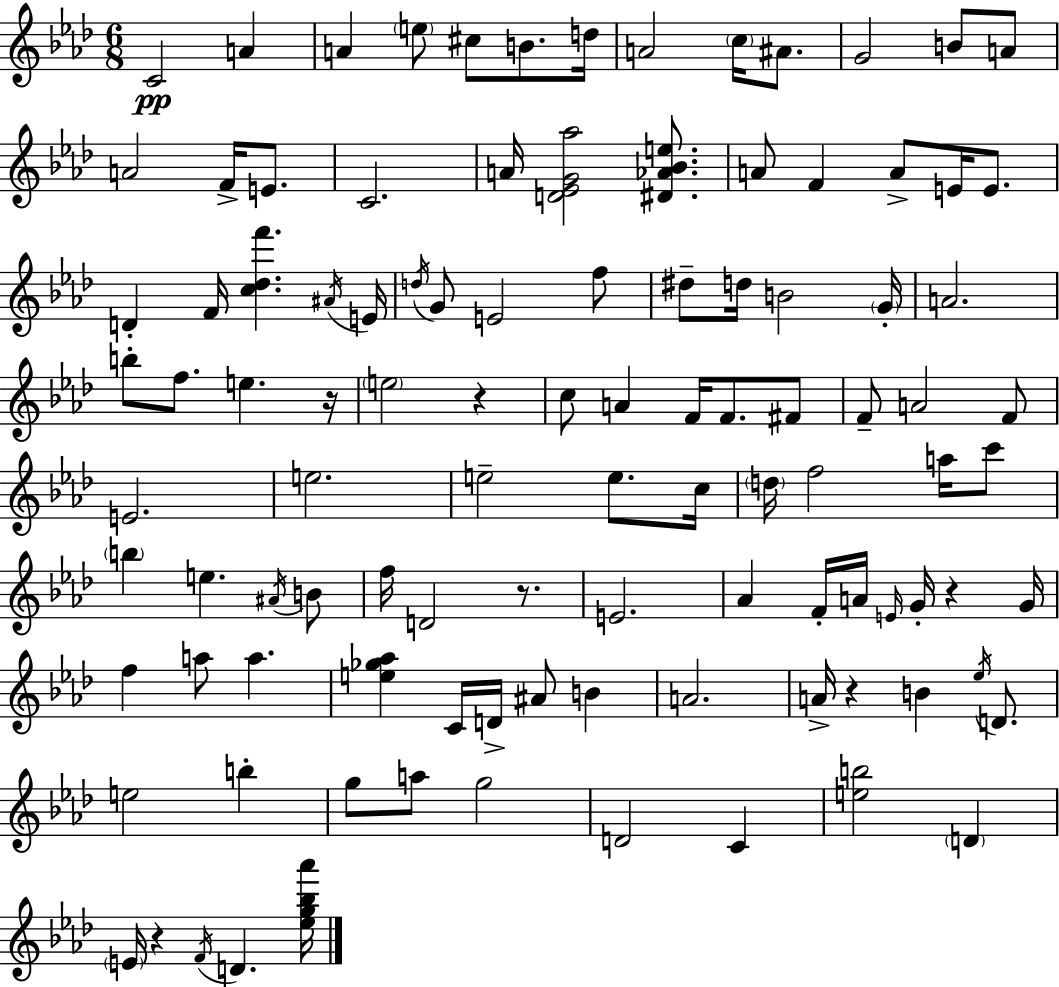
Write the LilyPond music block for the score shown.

{
  \clef treble
  \numericTimeSignature
  \time 6/8
  \key aes \major
  c'2\pp a'4 | a'4 \parenthesize e''8 cis''8 b'8. d''16 | a'2 \parenthesize c''16 ais'8. | g'2 b'8 a'8 | \break a'2 f'16-> e'8. | c'2. | a'16 <d' ees' g' aes''>2 <dis' aes' bes' e''>8. | a'8 f'4 a'8-> e'16 e'8. | \break d'4-. f'16 <c'' des'' f'''>4. \acciaccatura { ais'16 } e'16 | \acciaccatura { d''16 } g'8 e'2 f''8 | dis''8-- d''16 b'2 \parenthesize g'16-. | a'2. | \break b''8-. f''8. e''4. r16 | \parenthesize e''2 r4 | c''8 a'4 f'16 f'8. fis'8 | f'8-- a'2 f'8 | \break e'2. | e''2. | e''2-- e''8. c''16 | \parenthesize d''16 f''2 a''16 c'''8 | \break \parenthesize b''4 e''4. \acciaccatura { ais'16 } b'8 | f''16 d'2 r8. | e'2. | aes'4 f'16-. a'16 \grace { e'16 } g'16-. r4 g'16 | \break f''4 a''8 a''4. | <e'' ges'' aes''>4 c'16 d'16-> ais'8 b'4 | a'2. | a'16-> r4 b'4 \acciaccatura { ees''16 } d'8. | \break e''2 b''4-. | g''8 a''8 g''2 | d'2 c'4 | <e'' b''>2 \parenthesize d'4 | \break \parenthesize e'16 r4 \acciaccatura { f'16 } d'4. <ees'' g'' bes'' aes'''>16 | \bar "|."
}